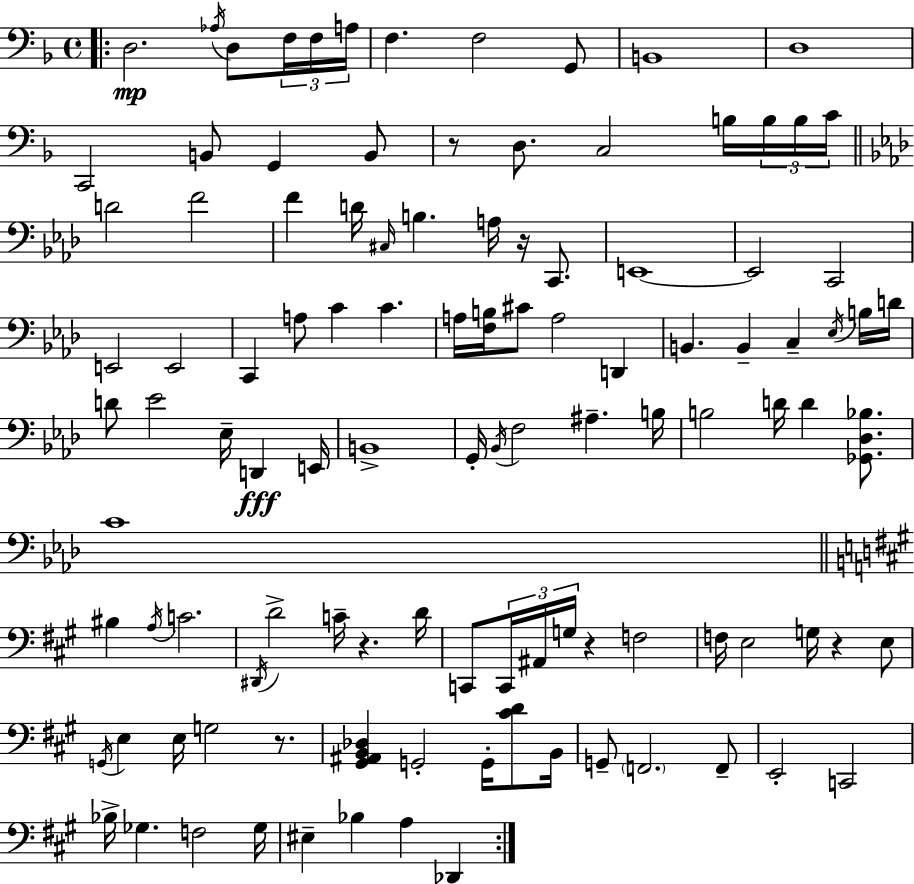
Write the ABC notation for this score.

X:1
T:
M:C
L:1/8
K:Dm clef=bass
|: !mp!D,6 {/_A,/2} D, (3F,/2 F,/2 =A,/2 | F,3 F,4 G,, | =B,,8 | D,8 |
C,,4 =B,, G,,2 =B,, | z D,3/2 C,4 =B,/2 (3=B,/2 =B,/2 C/2 ||
K:Fm clef=bass
=D4 F4 | F2 =D/2 {^C,/2} =B,3 =A,/2 z/2 =C,,3/2 | =E,,8- | =E,,4 C,,4 |
=E,,4 =E,,4 | C,,2 =A, C2 C3 | =A,/2 [F,=B,]/2 ^C =A,4 =D,,2 | =B,,3 !tenuto!=B,,2 !tenuto!C,2 {/E,/2} =B,/2 =D/2 |
=D E4 !tenuto!E,/2 !fff!=D,,2 =E,,/2 | !accent!=B,,8 | .G,,/2 {/B,,/2} F,4 !tenuto!^A,3 =B,/2 | =B,4 =D/2 =D2 [_G,,_D,_B,]3/2 |
C8 ||
K:A clef=bass
^B,2 {/A,/2} =C6 | {/^D,,/2} !accent!=D4 !tenuto!=C/2 z3 =D/2 | =C,, (3=C,,/2 ^A,,/2 =G,/2 z2 =F,4 | =F,/2 E,4 =G,/2 z2 E, |
{/=G,,/2} E,2 E,/2 =G,4 z3/2 | [G,,^A,,B,,_D,]2 .=G,,4 .=G,,/2 [C=D] B,,/2 | !tenuto!=G,, =F,,6 !tenuto!=F,, | .E,,4 =C,,4 |
!accent!_B,/2 _G,3 =F,4 _G,/2 | !tenuto!^E,2 _B,2 A,2 _D,,2 :|